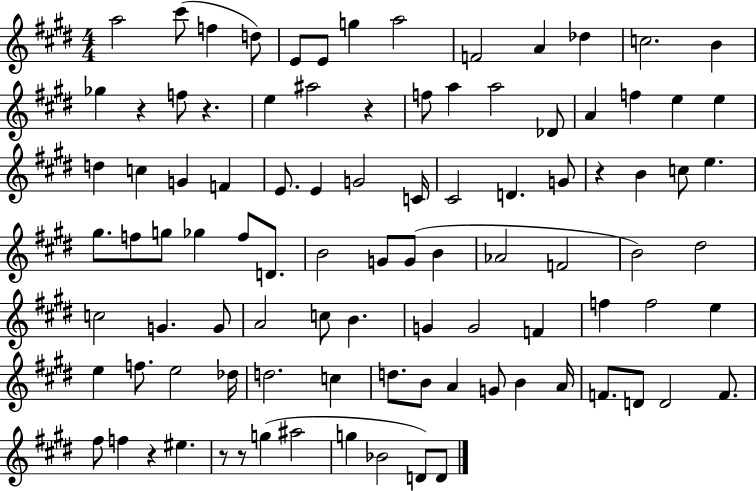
A5/h C#6/e F5/q D5/e E4/e E4/e G5/q A5/h F4/h A4/q Db5/q C5/h. B4/q Gb5/q R/q F5/e R/q. E5/q A#5/h R/q F5/e A5/q A5/h Db4/e A4/q F5/q E5/q E5/q D5/q C5/q G4/q F4/q E4/e. E4/q G4/h C4/s C#4/h D4/q. G4/e R/q B4/q C5/e E5/q. G#5/e. F5/e G5/e Gb5/q F5/e D4/e. B4/h G4/e G4/e B4/q Ab4/h F4/h B4/h D#5/h C5/h G4/q. G4/e A4/h C5/e B4/q. G4/q G4/h F4/q F5/q F5/h E5/q E5/q F5/e. E5/h Db5/s D5/h. C5/q D5/e. B4/e A4/q G4/e B4/q A4/s F4/e. D4/e D4/h F4/e. F#5/e F5/q R/q E#5/q. R/e R/e G5/q A#5/h G5/q Bb4/h D4/e D4/e